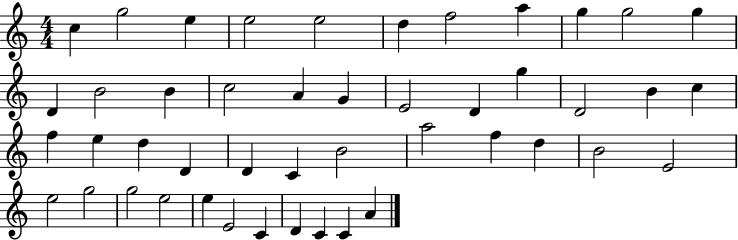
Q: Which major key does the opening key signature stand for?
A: C major